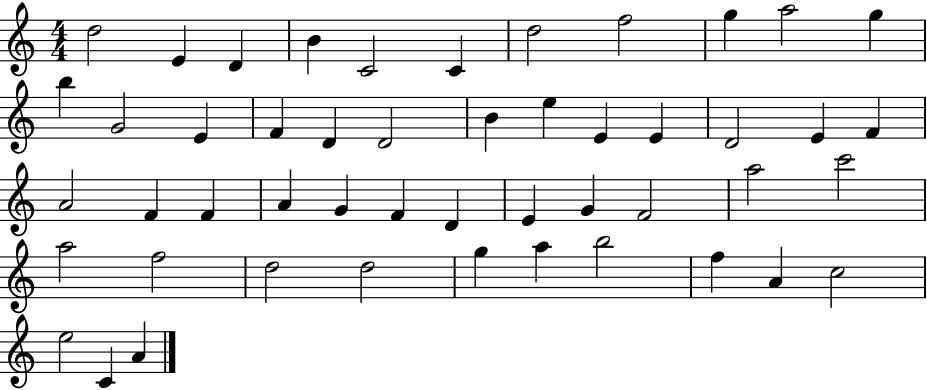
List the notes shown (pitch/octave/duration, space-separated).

D5/h E4/q D4/q B4/q C4/h C4/q D5/h F5/h G5/q A5/h G5/q B5/q G4/h E4/q F4/q D4/q D4/h B4/q E5/q E4/q E4/q D4/h E4/q F4/q A4/h F4/q F4/q A4/q G4/q F4/q D4/q E4/q G4/q F4/h A5/h C6/h A5/h F5/h D5/h D5/h G5/q A5/q B5/h F5/q A4/q C5/h E5/h C4/q A4/q